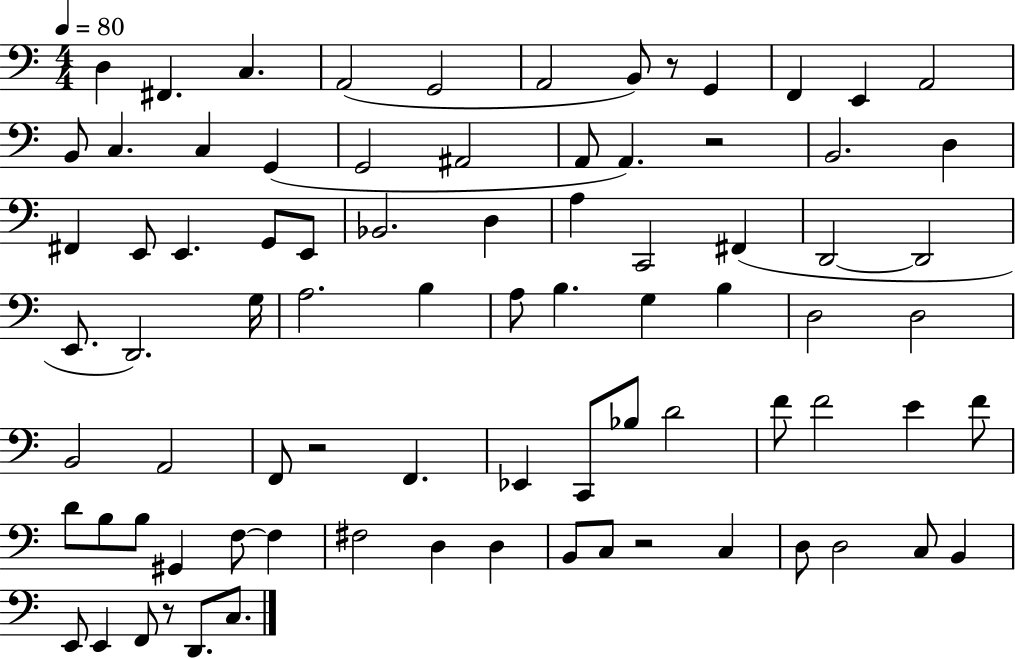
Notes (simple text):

D3/q F#2/q. C3/q. A2/h G2/h A2/h B2/e R/e G2/q F2/q E2/q A2/h B2/e C3/q. C3/q G2/q G2/h A#2/h A2/e A2/q. R/h B2/h. D3/q F#2/q E2/e E2/q. G2/e E2/e Bb2/h. D3/q A3/q C2/h F#2/q D2/h D2/h E2/e. D2/h. G3/s A3/h. B3/q A3/e B3/q. G3/q B3/q D3/h D3/h B2/h A2/h F2/e R/h F2/q. Eb2/q C2/e Bb3/e D4/h F4/e F4/h E4/q F4/e D4/e B3/e B3/e G#2/q F3/e F3/q F#3/h D3/q D3/q B2/e C3/e R/h C3/q D3/e D3/h C3/e B2/q E2/e E2/q F2/e R/e D2/e. C3/e.